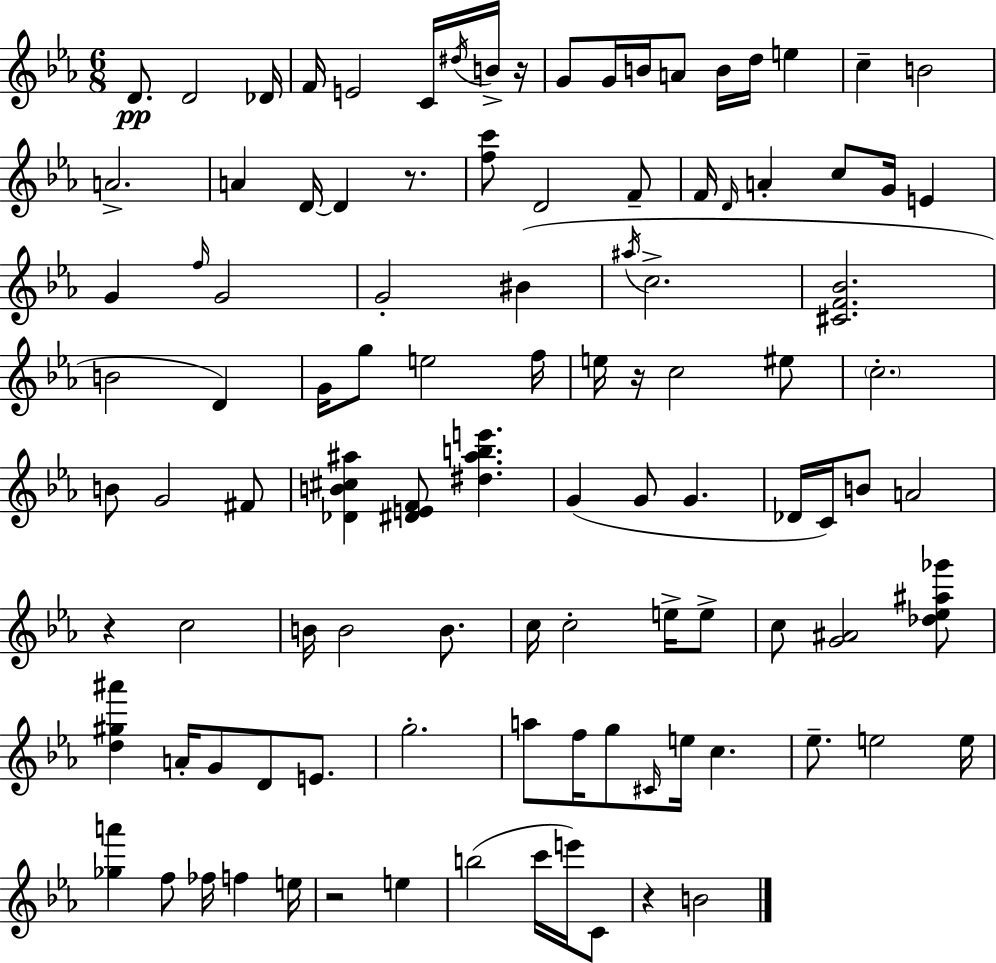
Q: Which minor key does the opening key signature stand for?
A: C minor